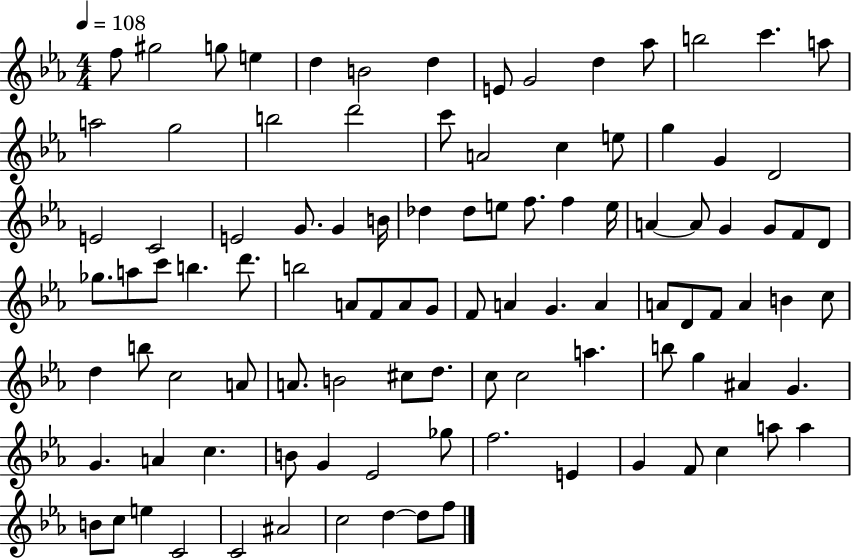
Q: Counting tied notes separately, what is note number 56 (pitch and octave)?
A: G4